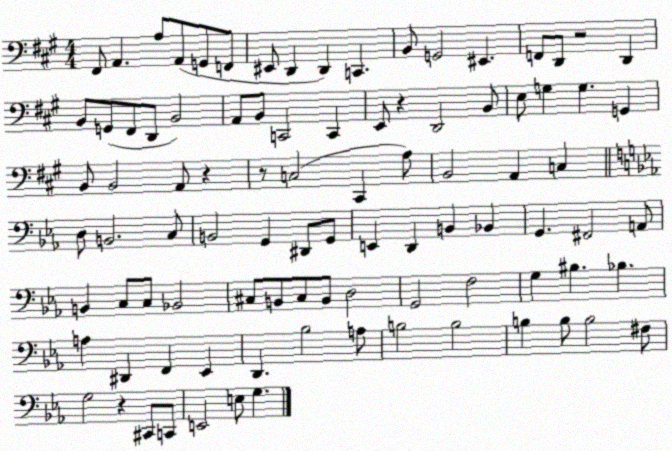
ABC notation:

X:1
T:
M:4/4
L:1/8
K:A clef=bass
F,, A,,3 A, (A,, =G,, =F,, | ^E,, D,,2 D,,2) =C,,3 | B,, =G,,4 ^E,,3 | =F,, D,, z4 D,,2 |
B,, (=G,, F,, D,, B,,4) | A,, B,, =C,,4 =C,,2 | E,, z2 D,,4 B,, | E, =G,2 =G,3 =G,,2 |
B,, B,,4 A,, z2 | z (=C,4 ^C,,2 A,) | B,,4 A,,2 =C,2 ||
K:Eb clef=bass
D, =B,,6 C, | =B,,4 G,,2 ^D,, G,, | =E,,2 D,,2 =B,,2 _B,,2 | G,,3 ^F,,4 =A,, |
=B,,2 C, C, _B,,4 | ^C, =B,, ^C, =B,, D,4 | G,,4 F,4 | G,2 ^B,3 _B,3 |
=A,2 ^D,,2 F,,2 E,,2 | D,,3 B,4 =A, | =B,4 =B,4 | =B,2 =B, =B,4 ^F, |
G,4 z2 ^C,, =C,, | =E,,4 =E, G,3 |]